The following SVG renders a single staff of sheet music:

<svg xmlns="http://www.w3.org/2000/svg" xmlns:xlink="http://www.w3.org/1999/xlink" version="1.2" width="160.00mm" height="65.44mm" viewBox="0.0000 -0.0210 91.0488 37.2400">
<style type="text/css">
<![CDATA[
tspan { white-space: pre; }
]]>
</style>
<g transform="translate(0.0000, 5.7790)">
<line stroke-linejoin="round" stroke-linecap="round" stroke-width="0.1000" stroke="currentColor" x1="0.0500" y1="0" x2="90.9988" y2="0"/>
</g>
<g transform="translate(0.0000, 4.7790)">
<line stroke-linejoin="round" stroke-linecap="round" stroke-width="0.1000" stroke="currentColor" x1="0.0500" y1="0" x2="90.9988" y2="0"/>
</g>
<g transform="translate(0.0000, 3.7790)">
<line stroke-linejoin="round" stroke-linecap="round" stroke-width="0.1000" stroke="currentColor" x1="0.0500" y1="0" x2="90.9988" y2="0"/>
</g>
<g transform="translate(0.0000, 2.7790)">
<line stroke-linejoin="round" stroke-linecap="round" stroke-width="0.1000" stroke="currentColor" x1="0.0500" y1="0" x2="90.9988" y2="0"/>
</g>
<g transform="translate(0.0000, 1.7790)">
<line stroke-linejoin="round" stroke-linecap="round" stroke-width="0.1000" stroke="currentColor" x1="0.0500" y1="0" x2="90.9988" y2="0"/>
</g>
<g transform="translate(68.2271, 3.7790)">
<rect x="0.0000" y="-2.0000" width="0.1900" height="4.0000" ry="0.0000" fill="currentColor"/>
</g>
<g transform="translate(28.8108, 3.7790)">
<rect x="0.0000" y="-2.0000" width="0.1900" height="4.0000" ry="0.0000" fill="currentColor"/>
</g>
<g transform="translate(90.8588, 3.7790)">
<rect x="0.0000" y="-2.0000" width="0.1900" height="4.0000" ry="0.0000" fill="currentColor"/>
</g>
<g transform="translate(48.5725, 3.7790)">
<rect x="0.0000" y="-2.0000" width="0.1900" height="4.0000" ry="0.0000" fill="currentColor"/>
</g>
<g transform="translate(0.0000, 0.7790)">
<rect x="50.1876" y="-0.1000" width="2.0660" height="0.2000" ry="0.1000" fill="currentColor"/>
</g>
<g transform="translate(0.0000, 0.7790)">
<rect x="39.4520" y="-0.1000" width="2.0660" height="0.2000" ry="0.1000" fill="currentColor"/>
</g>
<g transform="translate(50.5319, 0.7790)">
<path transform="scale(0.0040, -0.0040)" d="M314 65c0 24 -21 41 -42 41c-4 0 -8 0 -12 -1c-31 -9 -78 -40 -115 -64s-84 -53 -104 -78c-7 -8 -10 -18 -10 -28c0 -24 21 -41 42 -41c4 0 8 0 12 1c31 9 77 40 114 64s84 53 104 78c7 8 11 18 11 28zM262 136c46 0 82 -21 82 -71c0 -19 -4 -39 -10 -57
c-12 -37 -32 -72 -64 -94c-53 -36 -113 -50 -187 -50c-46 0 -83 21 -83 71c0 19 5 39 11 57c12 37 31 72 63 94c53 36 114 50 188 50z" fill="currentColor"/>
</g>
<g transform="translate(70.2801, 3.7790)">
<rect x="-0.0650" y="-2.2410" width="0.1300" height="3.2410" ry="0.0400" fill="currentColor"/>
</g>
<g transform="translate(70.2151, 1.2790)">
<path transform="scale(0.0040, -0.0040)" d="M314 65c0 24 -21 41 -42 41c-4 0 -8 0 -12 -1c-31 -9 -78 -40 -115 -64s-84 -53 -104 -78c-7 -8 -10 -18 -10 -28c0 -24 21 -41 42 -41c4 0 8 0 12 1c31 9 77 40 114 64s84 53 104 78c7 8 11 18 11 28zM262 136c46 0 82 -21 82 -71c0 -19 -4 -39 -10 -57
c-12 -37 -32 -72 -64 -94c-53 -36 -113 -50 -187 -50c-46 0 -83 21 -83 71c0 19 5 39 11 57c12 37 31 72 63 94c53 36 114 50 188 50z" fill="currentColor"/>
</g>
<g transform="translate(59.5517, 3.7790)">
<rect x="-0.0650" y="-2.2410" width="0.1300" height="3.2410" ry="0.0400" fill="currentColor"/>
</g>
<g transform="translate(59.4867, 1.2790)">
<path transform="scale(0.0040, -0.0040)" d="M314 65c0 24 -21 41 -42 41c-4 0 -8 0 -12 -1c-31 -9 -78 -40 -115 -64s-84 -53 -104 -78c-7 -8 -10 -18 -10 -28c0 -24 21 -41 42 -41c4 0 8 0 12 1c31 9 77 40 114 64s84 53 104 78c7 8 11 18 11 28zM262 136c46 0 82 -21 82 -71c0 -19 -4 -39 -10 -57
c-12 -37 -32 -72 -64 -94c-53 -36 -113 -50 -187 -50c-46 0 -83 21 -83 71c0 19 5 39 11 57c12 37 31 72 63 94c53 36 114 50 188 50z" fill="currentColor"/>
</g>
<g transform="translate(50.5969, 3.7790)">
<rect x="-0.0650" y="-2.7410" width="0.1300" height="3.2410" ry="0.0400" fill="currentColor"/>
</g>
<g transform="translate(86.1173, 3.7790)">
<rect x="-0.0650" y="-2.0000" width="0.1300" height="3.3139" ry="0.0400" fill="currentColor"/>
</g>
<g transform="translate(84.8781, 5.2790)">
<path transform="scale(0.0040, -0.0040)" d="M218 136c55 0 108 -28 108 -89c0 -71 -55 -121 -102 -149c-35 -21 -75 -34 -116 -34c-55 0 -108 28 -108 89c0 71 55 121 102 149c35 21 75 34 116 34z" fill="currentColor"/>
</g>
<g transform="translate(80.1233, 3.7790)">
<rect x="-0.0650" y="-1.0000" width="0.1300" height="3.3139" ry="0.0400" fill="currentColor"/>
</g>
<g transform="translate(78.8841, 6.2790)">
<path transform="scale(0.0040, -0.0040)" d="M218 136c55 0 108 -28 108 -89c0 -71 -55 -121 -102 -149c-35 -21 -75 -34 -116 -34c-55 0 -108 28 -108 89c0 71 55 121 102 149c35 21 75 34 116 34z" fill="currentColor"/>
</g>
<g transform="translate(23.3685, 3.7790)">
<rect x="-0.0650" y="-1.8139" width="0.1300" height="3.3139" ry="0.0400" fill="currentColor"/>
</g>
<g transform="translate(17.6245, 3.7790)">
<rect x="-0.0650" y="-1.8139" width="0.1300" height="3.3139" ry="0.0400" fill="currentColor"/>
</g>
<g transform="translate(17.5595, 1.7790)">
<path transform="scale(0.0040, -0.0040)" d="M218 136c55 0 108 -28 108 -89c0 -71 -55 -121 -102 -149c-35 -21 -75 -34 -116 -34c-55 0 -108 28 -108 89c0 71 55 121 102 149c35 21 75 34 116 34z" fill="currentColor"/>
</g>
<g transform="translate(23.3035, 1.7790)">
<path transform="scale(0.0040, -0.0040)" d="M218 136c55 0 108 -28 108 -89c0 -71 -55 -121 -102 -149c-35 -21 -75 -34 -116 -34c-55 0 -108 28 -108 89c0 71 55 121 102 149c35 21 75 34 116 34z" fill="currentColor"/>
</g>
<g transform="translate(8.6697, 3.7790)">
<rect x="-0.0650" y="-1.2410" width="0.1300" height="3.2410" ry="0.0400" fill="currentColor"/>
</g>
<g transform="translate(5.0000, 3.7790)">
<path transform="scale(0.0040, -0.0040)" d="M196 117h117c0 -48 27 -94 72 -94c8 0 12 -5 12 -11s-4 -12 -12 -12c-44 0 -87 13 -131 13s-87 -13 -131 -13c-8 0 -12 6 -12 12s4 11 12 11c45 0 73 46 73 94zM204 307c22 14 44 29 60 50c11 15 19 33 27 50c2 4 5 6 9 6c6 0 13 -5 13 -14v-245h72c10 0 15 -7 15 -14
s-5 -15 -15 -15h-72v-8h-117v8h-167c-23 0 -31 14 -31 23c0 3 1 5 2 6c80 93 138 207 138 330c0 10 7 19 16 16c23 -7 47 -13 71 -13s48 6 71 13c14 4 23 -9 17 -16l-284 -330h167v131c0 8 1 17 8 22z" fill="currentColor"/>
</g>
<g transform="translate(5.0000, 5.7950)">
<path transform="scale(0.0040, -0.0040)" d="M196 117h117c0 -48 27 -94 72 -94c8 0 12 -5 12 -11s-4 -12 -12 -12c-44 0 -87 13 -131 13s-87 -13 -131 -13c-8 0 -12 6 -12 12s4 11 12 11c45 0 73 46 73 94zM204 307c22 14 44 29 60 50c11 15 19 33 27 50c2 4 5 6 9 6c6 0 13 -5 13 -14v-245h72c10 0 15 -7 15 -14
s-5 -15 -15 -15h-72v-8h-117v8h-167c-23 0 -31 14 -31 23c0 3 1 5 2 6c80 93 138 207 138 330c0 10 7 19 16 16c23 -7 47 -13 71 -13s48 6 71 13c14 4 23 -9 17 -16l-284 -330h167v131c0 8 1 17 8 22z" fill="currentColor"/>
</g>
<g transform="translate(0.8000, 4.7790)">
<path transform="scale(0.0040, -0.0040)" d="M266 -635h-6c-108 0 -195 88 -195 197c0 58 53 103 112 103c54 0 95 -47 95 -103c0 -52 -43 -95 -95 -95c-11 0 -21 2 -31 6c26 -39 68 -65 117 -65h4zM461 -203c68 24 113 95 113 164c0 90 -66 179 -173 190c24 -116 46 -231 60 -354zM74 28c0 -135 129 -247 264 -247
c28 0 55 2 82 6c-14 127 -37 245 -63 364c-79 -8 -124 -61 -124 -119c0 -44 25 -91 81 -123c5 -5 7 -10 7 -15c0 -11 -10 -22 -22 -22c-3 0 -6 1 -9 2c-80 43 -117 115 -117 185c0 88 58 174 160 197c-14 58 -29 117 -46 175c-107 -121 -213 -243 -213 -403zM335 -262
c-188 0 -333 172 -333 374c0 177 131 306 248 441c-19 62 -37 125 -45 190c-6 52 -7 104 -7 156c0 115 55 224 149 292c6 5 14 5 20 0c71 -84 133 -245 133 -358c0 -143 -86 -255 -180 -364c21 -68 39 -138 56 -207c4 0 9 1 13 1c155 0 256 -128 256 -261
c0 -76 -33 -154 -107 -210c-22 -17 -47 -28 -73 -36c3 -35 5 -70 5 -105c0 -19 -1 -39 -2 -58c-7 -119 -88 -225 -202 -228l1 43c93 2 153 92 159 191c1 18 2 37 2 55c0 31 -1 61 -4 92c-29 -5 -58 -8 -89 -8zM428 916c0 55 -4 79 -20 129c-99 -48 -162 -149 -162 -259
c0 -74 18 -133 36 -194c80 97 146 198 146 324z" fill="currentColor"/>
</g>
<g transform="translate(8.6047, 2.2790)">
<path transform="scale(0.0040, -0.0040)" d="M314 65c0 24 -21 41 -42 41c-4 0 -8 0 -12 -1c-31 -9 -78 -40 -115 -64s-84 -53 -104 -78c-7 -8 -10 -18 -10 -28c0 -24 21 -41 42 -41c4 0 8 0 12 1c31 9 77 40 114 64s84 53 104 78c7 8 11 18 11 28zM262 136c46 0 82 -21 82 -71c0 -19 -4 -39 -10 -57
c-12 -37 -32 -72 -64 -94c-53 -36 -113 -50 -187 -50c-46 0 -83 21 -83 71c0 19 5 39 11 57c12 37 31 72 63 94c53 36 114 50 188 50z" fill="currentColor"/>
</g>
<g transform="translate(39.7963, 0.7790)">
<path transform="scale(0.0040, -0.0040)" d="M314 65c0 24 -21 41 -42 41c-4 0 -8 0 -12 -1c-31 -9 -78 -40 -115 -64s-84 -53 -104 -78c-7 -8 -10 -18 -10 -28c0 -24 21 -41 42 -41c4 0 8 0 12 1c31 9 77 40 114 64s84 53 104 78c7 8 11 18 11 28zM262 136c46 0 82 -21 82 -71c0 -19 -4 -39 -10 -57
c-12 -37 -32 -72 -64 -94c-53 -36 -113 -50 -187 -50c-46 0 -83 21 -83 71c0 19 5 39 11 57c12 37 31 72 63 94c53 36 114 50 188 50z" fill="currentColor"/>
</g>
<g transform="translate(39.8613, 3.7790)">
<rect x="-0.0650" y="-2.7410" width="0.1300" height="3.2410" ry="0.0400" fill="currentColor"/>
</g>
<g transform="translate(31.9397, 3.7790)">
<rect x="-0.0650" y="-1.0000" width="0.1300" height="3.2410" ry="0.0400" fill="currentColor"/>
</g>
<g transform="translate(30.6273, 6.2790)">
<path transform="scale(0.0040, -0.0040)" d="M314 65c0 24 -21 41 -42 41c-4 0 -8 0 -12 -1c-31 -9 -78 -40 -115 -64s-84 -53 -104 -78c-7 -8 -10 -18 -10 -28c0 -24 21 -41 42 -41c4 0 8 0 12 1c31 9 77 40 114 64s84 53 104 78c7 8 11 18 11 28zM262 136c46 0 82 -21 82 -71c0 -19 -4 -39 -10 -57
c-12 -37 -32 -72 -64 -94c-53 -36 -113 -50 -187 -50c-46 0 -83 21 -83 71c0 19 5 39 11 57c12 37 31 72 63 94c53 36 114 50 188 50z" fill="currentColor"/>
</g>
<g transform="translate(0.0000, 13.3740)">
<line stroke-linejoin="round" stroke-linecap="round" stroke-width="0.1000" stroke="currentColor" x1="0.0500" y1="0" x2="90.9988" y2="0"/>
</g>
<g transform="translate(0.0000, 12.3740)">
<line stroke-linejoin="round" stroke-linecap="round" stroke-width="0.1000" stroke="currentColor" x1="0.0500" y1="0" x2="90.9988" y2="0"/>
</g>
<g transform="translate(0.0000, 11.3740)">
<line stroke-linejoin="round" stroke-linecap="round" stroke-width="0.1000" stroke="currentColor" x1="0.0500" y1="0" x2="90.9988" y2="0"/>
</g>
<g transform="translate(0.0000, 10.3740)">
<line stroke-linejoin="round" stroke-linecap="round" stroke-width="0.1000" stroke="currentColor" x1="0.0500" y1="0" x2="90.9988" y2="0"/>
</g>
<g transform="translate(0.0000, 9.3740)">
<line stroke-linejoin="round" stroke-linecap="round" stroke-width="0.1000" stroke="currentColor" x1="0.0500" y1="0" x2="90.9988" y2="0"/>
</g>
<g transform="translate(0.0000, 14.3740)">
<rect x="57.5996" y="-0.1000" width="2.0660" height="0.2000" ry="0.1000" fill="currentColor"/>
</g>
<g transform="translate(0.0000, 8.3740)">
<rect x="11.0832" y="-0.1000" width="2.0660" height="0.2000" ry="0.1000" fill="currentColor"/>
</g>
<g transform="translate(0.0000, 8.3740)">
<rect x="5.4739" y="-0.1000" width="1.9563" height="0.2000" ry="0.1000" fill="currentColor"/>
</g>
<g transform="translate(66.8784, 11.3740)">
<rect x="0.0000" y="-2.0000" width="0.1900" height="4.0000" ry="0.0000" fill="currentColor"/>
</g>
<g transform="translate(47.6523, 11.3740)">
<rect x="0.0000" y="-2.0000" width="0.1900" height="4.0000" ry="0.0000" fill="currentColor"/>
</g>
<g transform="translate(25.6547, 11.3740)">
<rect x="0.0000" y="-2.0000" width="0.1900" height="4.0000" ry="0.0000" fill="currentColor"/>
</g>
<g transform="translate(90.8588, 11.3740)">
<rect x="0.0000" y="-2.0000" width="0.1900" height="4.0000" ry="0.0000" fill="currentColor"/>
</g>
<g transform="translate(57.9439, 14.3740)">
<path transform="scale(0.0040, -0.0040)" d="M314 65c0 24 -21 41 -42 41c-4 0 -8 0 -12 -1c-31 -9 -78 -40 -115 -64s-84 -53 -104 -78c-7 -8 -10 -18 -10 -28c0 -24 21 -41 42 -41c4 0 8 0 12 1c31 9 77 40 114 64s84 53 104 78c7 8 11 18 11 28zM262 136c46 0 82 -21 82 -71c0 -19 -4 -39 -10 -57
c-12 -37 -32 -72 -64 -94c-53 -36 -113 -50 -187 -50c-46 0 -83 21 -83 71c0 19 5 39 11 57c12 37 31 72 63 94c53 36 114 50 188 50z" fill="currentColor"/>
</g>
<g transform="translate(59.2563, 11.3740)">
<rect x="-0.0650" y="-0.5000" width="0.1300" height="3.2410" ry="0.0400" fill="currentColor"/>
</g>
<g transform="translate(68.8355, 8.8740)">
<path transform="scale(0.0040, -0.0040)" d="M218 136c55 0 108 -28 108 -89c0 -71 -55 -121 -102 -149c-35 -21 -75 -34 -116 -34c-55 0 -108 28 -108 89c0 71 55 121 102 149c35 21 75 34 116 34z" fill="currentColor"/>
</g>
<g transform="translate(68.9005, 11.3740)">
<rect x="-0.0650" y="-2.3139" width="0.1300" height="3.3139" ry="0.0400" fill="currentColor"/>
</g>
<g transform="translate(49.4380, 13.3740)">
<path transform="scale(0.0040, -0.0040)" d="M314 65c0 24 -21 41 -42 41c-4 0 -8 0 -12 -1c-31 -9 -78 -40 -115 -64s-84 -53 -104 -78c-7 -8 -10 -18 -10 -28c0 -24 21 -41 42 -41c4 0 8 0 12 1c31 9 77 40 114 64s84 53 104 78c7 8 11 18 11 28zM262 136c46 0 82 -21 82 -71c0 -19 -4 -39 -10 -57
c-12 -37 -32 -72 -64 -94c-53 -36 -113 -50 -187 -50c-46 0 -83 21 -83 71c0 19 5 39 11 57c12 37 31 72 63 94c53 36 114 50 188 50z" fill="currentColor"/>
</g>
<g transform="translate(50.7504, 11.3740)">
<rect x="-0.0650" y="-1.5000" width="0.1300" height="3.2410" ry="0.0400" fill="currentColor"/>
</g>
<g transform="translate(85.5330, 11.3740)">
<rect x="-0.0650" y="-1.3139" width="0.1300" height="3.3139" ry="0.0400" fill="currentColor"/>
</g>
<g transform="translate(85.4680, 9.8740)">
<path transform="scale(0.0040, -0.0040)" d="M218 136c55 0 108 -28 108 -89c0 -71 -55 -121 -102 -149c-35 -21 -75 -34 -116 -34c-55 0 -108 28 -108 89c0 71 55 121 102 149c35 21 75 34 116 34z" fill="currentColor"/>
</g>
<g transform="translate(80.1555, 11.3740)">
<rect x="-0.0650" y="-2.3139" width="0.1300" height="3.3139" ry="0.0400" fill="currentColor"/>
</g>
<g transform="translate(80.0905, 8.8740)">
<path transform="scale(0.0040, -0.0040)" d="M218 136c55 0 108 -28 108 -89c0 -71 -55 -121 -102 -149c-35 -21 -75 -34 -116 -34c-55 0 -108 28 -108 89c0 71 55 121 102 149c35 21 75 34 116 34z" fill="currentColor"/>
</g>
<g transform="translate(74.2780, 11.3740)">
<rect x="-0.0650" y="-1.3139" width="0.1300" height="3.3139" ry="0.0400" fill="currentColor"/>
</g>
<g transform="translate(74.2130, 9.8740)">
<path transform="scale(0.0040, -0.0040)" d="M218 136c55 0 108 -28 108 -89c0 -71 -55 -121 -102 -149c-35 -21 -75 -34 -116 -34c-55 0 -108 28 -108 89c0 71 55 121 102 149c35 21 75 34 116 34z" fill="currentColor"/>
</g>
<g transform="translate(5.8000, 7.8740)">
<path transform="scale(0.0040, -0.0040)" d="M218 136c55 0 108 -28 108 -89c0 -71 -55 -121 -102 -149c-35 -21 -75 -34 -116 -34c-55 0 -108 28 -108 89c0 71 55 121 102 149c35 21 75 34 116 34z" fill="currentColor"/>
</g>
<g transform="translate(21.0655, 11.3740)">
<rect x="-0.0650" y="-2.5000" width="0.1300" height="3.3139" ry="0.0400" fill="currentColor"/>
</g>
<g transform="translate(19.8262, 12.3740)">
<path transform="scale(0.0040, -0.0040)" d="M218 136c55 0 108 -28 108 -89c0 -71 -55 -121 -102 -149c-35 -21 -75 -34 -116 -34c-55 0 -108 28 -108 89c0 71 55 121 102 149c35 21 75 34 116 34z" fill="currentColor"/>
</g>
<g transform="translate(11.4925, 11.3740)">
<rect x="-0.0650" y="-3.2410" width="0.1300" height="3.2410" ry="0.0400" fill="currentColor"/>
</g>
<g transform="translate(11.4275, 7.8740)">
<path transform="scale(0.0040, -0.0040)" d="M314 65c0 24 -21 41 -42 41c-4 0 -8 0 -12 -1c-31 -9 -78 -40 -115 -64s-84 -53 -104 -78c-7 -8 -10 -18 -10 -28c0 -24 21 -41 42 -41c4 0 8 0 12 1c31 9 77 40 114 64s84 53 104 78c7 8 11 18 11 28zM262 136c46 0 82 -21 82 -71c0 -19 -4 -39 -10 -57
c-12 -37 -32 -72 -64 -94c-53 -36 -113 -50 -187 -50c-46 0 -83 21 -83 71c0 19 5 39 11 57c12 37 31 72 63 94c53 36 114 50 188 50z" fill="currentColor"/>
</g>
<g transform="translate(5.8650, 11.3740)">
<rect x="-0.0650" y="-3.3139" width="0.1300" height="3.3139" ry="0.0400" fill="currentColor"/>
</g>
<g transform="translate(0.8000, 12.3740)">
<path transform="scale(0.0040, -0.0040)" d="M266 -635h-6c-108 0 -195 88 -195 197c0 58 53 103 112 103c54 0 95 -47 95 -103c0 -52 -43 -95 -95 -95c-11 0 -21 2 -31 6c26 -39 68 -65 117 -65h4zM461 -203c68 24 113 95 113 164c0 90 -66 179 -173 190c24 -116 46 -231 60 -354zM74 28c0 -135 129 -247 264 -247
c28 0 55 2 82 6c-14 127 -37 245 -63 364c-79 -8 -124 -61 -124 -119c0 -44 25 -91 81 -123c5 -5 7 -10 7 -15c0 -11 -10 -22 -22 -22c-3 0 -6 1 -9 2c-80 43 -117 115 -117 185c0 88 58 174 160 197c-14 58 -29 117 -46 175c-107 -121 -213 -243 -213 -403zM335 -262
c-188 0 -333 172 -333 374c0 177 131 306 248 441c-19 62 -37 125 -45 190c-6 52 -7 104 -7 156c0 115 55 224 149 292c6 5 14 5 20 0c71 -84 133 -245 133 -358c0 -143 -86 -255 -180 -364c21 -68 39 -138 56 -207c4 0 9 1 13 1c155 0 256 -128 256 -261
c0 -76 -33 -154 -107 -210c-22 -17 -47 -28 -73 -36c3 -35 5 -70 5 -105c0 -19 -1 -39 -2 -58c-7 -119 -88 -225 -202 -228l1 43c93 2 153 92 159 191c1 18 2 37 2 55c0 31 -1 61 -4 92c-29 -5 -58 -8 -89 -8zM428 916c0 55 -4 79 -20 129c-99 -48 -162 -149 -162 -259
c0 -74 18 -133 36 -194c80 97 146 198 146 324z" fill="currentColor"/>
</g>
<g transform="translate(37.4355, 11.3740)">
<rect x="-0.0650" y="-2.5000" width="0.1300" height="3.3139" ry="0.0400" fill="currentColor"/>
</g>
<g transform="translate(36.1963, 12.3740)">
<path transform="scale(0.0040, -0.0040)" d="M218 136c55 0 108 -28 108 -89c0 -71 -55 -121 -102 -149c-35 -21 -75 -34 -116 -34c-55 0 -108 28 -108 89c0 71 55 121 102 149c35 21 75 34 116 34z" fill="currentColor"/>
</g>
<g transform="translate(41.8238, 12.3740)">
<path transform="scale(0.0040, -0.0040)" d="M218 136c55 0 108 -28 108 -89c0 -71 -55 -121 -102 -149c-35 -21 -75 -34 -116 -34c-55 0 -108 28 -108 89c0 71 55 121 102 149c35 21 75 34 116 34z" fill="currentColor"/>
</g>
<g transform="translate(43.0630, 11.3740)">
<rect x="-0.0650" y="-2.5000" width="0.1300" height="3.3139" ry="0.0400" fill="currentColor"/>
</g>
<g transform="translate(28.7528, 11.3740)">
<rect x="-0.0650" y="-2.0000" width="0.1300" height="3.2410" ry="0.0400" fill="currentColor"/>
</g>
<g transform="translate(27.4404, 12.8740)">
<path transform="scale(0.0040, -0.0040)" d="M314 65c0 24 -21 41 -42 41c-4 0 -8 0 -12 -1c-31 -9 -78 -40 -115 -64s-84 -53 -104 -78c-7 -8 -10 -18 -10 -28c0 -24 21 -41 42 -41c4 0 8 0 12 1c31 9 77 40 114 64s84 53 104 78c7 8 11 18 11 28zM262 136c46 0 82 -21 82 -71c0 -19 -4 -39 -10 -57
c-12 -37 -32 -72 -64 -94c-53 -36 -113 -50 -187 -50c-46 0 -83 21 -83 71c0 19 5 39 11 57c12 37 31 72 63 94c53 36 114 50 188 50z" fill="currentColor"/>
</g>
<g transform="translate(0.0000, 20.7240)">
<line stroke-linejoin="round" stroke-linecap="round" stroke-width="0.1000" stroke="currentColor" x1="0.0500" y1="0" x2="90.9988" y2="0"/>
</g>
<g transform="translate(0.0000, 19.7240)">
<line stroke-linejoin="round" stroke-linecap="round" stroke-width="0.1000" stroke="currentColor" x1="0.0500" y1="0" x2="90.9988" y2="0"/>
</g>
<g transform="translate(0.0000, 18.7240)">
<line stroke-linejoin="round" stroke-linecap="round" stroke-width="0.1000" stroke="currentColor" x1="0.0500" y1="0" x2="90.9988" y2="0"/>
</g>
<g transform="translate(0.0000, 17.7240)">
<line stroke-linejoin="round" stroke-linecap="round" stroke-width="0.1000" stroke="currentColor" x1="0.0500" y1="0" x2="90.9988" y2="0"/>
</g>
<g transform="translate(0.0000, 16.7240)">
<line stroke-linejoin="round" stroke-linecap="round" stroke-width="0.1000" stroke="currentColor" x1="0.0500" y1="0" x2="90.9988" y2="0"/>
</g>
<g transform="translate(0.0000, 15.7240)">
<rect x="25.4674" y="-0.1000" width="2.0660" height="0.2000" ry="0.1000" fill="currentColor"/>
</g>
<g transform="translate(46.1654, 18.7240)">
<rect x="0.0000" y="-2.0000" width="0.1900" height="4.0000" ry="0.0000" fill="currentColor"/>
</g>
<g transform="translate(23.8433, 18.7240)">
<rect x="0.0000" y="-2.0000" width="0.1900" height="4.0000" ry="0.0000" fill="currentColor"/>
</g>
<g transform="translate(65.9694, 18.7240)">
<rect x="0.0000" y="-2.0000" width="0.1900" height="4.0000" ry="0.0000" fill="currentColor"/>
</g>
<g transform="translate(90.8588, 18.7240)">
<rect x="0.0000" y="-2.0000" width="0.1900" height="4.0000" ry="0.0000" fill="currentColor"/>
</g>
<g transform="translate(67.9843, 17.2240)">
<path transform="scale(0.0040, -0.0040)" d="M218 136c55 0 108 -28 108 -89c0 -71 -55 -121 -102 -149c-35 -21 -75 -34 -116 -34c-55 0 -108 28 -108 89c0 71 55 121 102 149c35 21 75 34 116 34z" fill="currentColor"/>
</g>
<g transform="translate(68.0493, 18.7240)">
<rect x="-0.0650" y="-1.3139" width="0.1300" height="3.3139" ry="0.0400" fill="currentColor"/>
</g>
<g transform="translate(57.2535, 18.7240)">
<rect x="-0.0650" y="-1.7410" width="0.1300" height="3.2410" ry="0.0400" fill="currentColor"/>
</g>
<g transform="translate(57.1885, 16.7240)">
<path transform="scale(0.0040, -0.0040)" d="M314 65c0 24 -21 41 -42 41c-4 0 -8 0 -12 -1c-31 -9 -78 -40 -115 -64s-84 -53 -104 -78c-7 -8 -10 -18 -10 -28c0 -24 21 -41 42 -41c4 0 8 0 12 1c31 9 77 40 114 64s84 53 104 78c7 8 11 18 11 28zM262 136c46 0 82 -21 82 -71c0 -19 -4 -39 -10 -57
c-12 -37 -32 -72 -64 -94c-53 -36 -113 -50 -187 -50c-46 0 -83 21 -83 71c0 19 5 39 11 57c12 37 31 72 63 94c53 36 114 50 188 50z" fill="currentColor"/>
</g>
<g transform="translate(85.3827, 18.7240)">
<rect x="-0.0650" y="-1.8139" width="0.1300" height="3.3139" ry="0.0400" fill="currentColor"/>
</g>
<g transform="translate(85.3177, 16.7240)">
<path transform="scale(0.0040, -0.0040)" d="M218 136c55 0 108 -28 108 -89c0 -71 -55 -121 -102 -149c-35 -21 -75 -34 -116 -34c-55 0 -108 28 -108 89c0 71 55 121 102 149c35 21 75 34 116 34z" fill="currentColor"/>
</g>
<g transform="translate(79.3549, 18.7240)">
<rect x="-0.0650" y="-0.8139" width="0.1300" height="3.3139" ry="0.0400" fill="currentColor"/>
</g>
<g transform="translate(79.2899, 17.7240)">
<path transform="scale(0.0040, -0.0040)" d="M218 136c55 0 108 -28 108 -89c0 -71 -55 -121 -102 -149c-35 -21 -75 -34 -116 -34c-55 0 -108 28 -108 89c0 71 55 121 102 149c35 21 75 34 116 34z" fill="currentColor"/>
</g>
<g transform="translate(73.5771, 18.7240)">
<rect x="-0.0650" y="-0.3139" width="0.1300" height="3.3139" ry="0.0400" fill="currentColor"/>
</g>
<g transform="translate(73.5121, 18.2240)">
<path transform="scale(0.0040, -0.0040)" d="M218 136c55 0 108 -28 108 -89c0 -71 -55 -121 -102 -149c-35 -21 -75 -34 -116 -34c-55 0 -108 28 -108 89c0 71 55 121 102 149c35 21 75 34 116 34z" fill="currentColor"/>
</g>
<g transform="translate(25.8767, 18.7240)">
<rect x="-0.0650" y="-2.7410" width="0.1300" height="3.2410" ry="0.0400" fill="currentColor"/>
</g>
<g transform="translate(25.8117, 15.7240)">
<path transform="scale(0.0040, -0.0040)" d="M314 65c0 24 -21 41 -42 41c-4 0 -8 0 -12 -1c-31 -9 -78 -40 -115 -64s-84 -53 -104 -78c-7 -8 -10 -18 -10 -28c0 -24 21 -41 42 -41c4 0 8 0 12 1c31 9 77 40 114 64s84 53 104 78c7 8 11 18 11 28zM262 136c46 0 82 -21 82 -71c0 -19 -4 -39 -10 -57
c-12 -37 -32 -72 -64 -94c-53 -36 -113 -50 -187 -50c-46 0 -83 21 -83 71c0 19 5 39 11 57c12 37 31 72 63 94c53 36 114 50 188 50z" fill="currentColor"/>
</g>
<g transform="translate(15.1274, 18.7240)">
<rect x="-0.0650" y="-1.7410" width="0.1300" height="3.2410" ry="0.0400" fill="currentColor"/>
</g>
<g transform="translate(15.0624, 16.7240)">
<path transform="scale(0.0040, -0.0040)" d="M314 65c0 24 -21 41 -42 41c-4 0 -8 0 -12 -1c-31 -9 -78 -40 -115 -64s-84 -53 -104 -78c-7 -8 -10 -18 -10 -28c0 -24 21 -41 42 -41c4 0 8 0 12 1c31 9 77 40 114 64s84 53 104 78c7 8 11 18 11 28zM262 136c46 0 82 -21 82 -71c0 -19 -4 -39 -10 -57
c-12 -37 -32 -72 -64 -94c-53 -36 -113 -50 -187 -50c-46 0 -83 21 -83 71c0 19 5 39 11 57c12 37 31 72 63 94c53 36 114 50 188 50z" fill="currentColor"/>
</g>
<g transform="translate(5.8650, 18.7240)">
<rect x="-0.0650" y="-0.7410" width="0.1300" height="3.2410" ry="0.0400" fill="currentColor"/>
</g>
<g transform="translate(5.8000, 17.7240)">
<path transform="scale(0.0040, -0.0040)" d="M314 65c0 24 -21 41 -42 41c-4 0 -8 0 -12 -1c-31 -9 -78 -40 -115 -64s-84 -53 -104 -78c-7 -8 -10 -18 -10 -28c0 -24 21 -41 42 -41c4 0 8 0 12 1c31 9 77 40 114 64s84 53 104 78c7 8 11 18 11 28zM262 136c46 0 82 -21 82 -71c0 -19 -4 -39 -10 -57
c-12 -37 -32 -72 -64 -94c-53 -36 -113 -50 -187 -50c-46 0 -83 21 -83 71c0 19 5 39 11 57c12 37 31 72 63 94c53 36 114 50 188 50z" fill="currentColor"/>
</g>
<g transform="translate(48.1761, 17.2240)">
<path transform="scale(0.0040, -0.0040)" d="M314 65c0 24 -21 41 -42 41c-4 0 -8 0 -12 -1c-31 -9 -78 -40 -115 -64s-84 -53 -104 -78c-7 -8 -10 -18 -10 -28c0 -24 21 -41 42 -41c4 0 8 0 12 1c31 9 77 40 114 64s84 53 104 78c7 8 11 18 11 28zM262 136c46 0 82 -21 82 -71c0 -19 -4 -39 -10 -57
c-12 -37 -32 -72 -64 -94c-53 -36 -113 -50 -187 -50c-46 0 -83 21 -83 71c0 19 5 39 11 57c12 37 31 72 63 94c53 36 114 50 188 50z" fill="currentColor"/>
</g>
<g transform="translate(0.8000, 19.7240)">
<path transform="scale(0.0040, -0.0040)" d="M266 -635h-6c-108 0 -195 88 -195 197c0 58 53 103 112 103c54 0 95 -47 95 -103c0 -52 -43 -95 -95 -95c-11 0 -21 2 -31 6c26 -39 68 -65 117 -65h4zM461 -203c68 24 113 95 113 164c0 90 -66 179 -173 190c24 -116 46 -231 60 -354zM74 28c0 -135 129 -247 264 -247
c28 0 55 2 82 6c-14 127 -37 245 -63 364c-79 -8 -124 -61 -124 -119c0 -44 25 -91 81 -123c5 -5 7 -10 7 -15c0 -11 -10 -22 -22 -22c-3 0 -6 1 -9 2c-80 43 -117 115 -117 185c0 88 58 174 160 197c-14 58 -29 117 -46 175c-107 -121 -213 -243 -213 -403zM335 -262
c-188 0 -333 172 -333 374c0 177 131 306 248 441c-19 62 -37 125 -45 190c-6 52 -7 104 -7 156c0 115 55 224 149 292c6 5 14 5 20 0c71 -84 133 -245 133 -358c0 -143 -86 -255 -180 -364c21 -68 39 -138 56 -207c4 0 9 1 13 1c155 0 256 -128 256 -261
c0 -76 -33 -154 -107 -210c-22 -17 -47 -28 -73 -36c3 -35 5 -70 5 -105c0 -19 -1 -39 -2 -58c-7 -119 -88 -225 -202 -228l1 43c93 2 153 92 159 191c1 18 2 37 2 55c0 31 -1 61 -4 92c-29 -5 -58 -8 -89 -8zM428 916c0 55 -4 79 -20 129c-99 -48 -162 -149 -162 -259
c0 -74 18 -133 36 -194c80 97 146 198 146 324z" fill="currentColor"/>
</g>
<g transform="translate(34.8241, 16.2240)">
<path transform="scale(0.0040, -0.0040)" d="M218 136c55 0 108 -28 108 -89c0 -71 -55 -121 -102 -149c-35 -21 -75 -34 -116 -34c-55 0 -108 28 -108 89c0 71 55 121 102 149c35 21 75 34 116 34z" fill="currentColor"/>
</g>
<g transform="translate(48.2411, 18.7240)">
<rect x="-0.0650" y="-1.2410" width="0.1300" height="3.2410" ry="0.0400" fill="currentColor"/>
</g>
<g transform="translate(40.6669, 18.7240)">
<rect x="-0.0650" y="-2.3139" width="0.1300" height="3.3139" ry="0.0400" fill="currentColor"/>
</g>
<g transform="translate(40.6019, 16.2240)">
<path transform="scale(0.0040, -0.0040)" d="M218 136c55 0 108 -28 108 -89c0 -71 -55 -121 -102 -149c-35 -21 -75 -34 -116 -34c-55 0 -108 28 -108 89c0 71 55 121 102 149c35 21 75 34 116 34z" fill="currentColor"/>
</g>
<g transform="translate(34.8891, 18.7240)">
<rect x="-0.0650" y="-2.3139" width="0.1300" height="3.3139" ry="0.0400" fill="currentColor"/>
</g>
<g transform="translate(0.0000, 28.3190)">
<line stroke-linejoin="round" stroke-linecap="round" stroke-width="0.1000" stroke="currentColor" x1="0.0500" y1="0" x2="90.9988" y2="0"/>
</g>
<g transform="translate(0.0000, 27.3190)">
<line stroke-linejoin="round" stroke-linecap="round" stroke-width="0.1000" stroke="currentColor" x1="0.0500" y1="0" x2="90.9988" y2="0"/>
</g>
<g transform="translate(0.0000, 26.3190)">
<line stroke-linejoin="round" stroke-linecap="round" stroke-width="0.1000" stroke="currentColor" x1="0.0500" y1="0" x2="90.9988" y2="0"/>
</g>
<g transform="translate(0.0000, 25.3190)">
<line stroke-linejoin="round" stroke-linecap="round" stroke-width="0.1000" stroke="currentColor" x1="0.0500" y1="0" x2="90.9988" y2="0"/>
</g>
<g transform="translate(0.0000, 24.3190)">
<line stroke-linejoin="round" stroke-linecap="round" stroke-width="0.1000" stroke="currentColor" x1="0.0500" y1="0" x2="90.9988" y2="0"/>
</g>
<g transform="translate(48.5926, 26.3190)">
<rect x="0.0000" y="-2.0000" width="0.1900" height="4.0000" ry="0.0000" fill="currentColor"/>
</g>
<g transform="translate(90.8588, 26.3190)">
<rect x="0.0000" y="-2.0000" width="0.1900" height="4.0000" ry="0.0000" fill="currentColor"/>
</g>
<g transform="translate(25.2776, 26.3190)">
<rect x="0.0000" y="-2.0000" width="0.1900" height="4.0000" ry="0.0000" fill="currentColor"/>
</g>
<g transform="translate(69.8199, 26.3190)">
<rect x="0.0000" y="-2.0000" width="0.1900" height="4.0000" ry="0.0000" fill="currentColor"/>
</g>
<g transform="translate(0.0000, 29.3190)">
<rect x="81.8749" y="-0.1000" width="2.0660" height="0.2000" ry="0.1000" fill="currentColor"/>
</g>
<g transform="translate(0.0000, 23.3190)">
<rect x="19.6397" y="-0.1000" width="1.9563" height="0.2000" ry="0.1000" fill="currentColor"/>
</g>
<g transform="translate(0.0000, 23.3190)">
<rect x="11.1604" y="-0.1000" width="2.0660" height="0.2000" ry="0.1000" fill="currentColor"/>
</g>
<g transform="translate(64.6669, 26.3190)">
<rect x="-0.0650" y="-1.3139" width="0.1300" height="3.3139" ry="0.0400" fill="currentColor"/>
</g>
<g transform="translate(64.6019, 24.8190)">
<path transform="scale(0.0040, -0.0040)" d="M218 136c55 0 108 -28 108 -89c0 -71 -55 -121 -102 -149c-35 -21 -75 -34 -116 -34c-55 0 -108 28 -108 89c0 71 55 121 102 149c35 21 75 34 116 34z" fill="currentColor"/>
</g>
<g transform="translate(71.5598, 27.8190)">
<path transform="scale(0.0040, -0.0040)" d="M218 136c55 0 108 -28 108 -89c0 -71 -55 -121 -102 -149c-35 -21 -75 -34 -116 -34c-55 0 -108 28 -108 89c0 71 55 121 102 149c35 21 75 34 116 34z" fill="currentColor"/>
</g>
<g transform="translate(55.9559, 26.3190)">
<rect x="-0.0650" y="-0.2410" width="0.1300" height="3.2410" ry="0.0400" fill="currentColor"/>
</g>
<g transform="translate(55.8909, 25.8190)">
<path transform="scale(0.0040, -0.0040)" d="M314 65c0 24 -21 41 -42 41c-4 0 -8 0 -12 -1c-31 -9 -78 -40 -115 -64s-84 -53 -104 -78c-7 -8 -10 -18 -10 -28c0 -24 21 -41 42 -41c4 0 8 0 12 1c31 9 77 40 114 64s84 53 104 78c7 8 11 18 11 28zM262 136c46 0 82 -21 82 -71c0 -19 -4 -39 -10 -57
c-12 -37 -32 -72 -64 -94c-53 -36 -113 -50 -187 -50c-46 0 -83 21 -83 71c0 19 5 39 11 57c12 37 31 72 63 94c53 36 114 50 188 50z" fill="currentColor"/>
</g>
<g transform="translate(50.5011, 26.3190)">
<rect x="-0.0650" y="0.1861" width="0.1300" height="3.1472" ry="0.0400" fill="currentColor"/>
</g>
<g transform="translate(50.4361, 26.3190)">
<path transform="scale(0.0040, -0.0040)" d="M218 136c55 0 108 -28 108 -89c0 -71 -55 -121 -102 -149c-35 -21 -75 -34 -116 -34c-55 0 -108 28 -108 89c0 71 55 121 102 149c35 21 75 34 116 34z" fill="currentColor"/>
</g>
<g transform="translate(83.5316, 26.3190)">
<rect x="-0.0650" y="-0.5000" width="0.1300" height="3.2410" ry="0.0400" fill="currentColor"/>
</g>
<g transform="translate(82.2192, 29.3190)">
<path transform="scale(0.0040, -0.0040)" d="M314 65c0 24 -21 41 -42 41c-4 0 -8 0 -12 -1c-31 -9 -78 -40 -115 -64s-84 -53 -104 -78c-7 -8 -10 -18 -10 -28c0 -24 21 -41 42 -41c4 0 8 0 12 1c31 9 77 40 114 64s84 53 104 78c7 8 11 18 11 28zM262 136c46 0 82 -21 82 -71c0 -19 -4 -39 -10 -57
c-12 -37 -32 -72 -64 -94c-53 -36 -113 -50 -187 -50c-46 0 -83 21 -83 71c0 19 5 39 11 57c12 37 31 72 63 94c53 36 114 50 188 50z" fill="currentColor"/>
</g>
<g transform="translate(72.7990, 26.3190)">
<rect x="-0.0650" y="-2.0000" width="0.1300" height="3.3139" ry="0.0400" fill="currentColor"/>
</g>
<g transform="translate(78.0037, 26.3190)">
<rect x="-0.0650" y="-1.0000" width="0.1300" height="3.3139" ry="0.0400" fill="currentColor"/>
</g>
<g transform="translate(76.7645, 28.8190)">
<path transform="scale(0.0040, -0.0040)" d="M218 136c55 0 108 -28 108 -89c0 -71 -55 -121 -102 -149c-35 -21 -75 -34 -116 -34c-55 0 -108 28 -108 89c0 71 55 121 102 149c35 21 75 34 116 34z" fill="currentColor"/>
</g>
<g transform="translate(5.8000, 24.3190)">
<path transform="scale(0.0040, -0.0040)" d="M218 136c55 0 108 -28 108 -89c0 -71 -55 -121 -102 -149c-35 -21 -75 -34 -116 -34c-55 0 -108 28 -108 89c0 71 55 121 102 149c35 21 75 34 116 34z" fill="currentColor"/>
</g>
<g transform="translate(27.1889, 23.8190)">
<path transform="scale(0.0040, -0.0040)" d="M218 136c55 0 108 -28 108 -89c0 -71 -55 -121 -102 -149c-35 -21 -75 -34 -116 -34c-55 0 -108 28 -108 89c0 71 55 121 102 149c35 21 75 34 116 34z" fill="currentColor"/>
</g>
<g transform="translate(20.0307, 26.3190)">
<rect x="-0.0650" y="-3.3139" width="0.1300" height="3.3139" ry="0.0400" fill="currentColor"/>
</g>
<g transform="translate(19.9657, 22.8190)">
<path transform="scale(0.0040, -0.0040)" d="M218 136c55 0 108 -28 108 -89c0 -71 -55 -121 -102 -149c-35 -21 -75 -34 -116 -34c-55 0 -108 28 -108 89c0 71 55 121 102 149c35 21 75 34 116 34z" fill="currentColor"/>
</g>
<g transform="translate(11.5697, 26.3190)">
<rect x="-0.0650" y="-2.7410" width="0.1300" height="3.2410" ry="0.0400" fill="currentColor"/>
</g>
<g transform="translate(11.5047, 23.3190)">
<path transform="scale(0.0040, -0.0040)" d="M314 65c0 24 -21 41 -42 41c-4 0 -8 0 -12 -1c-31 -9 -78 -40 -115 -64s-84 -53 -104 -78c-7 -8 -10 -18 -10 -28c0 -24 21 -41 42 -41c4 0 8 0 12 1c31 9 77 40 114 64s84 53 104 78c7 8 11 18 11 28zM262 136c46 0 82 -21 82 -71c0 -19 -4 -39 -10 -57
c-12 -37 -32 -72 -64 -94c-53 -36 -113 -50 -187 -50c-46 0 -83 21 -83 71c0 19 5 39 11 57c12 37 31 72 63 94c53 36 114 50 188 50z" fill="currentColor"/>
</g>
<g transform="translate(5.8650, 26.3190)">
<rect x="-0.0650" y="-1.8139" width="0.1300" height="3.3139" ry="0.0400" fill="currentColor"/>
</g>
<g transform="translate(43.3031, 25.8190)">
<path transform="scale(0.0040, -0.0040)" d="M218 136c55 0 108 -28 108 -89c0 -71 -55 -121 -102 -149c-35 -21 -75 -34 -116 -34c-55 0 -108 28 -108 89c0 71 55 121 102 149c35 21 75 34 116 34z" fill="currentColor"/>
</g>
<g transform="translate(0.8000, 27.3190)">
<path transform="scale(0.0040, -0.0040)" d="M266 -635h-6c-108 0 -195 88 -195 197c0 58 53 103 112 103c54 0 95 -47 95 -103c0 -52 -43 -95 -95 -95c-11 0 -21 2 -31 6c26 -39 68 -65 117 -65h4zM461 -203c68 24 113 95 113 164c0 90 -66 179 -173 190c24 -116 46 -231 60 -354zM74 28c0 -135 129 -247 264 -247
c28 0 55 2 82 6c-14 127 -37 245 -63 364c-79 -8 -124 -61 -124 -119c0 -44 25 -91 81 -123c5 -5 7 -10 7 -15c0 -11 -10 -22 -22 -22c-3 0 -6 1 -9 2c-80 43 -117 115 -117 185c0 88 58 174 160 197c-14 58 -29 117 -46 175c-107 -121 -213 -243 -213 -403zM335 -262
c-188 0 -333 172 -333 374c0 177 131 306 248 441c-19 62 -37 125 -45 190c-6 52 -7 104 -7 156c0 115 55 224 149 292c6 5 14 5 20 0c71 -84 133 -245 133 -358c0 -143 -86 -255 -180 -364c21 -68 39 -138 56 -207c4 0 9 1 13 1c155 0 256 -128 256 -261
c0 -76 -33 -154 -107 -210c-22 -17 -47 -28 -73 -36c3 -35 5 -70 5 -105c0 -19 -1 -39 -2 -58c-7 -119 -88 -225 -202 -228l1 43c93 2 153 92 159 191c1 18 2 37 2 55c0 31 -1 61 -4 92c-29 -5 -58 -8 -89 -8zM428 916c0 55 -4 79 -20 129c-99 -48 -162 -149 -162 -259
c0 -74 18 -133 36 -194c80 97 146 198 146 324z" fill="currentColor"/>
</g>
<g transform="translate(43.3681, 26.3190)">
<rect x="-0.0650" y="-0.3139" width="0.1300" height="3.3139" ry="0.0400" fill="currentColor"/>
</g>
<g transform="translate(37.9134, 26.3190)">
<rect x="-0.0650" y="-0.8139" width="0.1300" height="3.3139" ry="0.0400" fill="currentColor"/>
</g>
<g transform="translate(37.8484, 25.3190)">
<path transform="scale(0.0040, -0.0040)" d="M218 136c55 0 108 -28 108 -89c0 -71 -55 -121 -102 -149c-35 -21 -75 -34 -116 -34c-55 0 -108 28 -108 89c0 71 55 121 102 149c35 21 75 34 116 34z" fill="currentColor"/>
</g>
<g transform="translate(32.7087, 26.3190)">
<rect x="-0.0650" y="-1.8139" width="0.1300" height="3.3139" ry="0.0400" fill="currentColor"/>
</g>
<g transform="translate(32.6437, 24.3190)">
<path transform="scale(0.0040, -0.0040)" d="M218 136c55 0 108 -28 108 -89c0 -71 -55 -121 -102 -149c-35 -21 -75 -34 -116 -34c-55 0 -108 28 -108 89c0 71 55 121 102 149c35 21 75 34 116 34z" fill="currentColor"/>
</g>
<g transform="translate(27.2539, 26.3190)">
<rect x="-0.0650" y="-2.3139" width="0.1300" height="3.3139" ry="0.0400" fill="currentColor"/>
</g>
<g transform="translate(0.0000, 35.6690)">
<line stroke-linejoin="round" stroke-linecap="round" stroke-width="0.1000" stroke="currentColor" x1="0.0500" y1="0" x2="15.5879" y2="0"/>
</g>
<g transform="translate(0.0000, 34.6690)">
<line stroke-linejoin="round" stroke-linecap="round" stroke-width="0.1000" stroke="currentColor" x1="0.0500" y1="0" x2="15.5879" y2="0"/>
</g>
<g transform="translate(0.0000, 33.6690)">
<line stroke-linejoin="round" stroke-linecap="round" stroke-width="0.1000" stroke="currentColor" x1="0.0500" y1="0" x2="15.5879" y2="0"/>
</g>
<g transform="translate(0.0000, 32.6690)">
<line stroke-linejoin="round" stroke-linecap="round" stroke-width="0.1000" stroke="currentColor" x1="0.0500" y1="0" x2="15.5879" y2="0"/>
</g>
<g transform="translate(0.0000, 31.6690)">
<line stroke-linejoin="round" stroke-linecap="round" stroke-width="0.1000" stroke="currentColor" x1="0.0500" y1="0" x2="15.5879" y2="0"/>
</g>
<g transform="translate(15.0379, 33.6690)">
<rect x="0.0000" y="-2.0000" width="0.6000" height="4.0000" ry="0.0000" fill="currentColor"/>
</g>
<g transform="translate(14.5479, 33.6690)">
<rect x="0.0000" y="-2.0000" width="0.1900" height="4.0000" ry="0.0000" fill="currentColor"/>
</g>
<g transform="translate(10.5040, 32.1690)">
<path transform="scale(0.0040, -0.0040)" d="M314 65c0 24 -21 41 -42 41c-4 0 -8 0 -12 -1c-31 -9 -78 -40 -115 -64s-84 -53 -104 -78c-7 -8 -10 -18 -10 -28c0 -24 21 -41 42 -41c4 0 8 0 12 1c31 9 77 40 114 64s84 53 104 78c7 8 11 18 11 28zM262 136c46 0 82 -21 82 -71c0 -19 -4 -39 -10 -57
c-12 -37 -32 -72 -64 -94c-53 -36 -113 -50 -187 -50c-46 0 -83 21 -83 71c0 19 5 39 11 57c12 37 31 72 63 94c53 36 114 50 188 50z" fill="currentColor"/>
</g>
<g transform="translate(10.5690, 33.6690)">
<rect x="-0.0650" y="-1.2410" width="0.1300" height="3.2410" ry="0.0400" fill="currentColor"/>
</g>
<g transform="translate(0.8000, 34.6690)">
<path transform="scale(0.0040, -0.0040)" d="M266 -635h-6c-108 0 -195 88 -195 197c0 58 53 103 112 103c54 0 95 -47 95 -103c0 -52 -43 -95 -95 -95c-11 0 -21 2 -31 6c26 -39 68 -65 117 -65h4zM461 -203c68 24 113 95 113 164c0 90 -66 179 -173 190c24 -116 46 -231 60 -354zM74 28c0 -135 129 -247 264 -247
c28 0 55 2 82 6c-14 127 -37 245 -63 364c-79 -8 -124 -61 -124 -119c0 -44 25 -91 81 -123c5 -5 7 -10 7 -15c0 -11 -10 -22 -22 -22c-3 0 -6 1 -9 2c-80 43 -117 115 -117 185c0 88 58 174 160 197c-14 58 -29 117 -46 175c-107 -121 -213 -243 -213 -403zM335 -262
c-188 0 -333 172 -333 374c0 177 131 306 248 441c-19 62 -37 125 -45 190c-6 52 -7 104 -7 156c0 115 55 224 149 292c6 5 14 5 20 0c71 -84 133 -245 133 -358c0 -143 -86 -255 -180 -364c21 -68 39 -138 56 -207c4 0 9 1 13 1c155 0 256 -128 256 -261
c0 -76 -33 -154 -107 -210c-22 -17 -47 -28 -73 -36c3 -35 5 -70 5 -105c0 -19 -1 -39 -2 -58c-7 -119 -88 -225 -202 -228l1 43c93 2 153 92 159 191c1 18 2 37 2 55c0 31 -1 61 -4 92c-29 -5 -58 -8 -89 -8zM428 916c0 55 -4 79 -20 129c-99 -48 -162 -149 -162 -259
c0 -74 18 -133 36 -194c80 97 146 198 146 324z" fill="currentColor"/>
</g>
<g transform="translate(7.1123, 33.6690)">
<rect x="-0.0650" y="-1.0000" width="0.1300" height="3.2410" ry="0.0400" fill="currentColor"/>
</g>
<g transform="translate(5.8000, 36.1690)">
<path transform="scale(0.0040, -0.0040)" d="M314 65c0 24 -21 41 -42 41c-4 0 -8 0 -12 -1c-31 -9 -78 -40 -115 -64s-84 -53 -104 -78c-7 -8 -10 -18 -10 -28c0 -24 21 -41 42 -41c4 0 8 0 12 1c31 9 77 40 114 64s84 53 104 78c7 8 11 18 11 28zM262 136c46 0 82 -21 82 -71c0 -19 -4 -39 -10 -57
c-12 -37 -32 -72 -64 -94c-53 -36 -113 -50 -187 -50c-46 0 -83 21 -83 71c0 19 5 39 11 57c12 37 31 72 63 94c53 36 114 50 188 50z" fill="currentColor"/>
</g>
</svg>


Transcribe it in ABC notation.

X:1
T:
M:4/4
L:1/8
K:C
e4 f2 f2 | D4 a4 | a4 g4 | g4 D2 F2 |
b2 b4 G2 | F4 G2 G2 | E4 C4 | g2 e2 g2 e2 |
d4 f4 | a4 g2 g2 | e4 f4 | e2 c2 d2 f2 |
f2 a4 b2 | g2 f2 d2 c2 | B2 c4 e2 | F2 D2 C4 |
D4 e4 |]